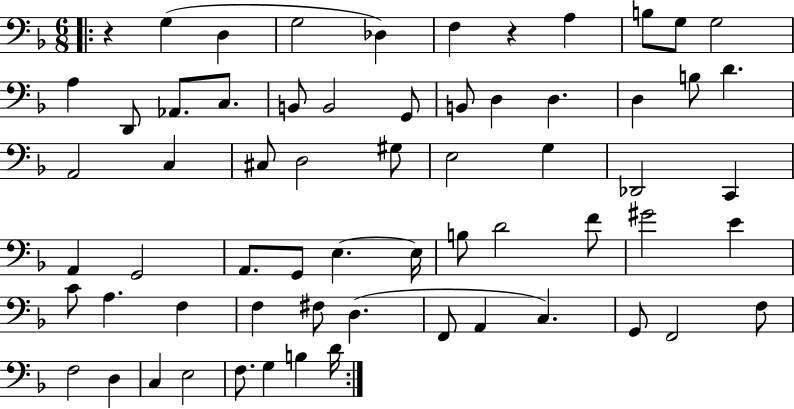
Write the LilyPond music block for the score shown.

{
  \clef bass
  \numericTimeSignature
  \time 6/8
  \key f \major
  \repeat volta 2 { \bar ".|:" r4 g4( d4 | g2 des4) | f4 r4 a4 | b8 g8 g2 | \break a4 d,8 aes,8. c8. | b,8 b,2 g,8 | b,8 d4 d4. | d4 b8 d'4. | \break a,2 c4 | cis8 d2 gis8 | e2 g4 | des,2 c,4 | \break a,4 g,2 | a,8. g,8 e4.~ e16 | b8 d'2 f'8 | gis'2 e'4 | \break c'8 a4. f4 | f4 fis8 d4.( | f,8 a,4 c4.) | g,8 f,2 f8 | \break f2 d4 | c4 e2 | f8. g4 b4 d'16 | }
}